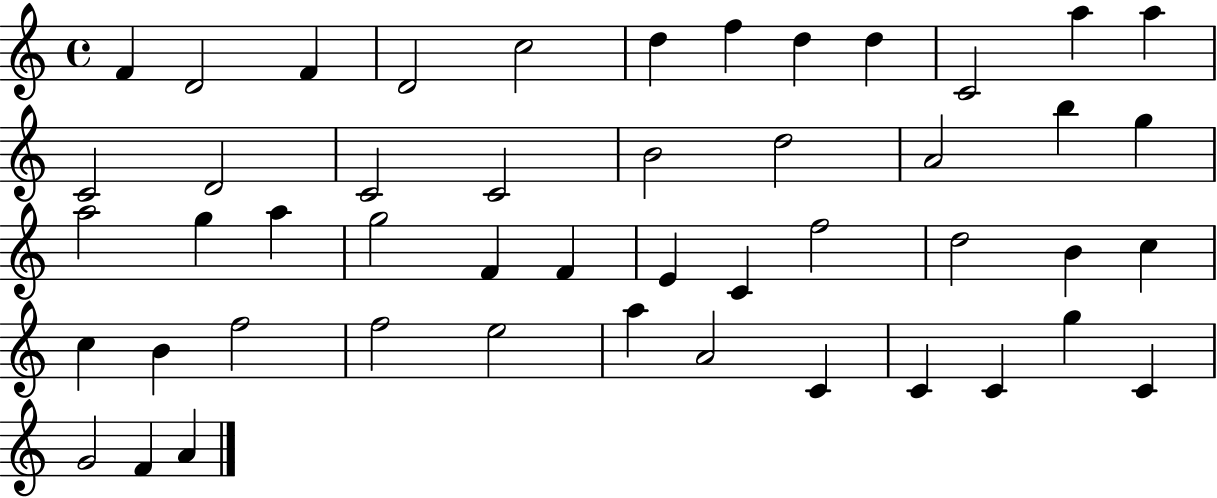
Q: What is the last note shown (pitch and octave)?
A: A4